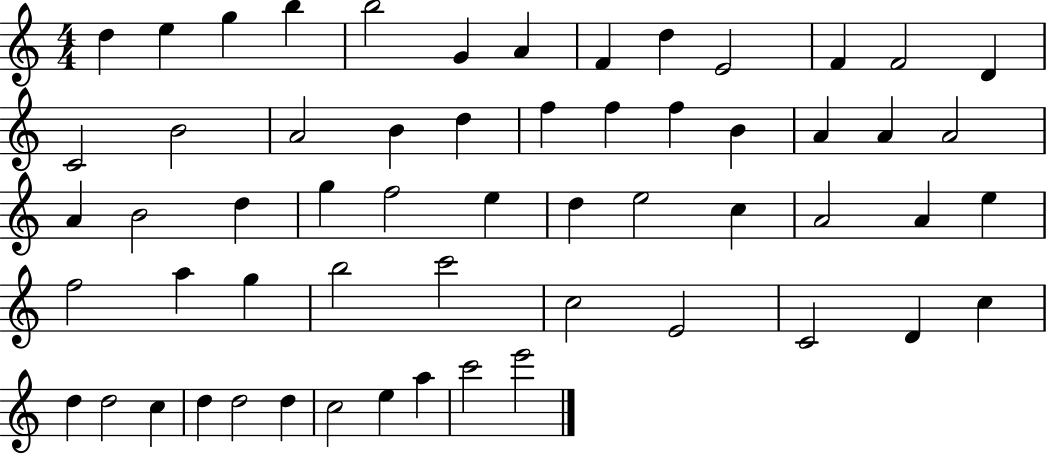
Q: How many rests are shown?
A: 0